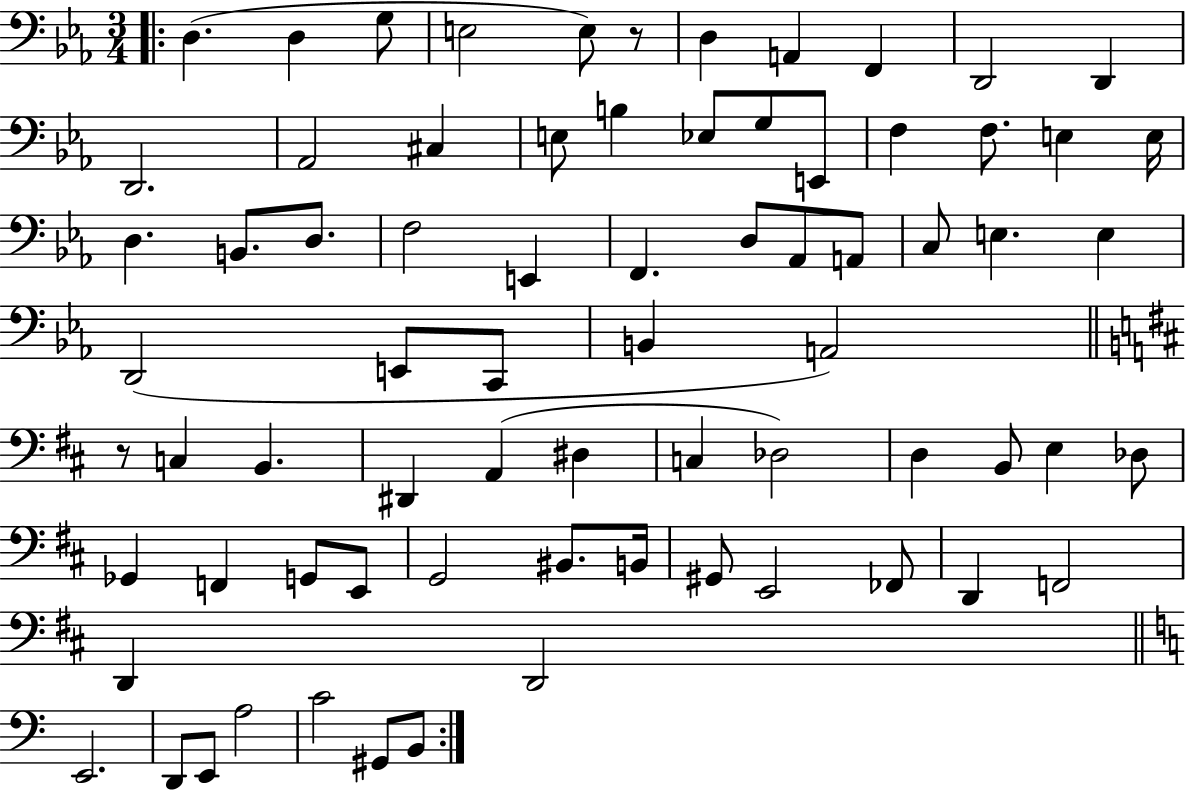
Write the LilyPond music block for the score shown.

{
  \clef bass
  \numericTimeSignature
  \time 3/4
  \key ees \major
  \repeat volta 2 { \bar ".|:" d4.( d4 g8 | e2 e8) r8 | d4 a,4 f,4 | d,2 d,4 | \break d,2. | aes,2 cis4 | e8 b4 ees8 g8 e,8 | f4 f8. e4 e16 | \break d4. b,8. d8. | f2 e,4 | f,4. d8 aes,8 a,8 | c8 e4. e4 | \break d,2( e,8 c,8 | b,4 a,2) | \bar "||" \break \key d \major r8 c4 b,4. | dis,4 a,4( dis4 | c4 des2) | d4 b,8 e4 des8 | \break ges,4 f,4 g,8 e,8 | g,2 bis,8. b,16 | gis,8 e,2 fes,8 | d,4 f,2 | \break d,4 d,2 | \bar "||" \break \key c \major e,2. | d,8 e,8 a2 | c'2 gis,8 b,8 | }
}